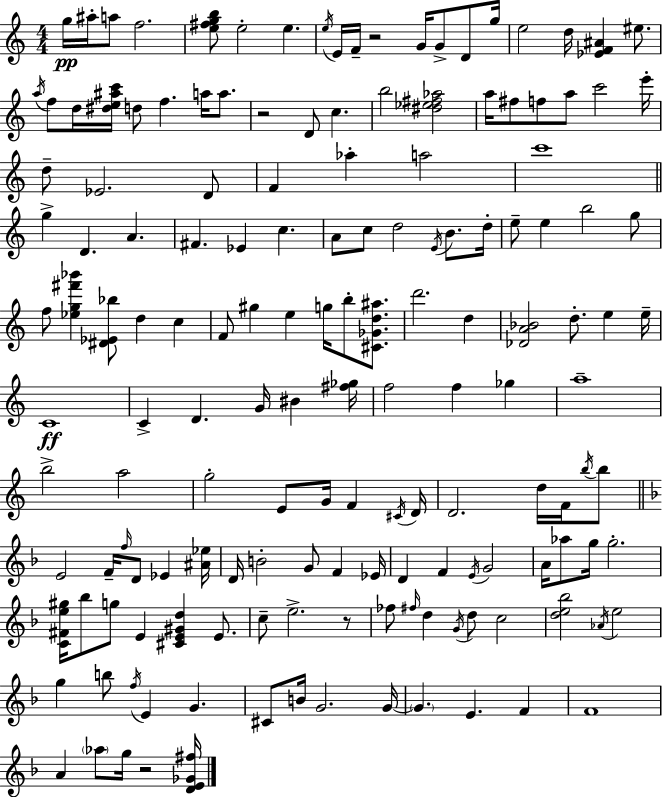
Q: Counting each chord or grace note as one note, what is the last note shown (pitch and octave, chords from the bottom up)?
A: [D4,E4,Gb4,F#5]